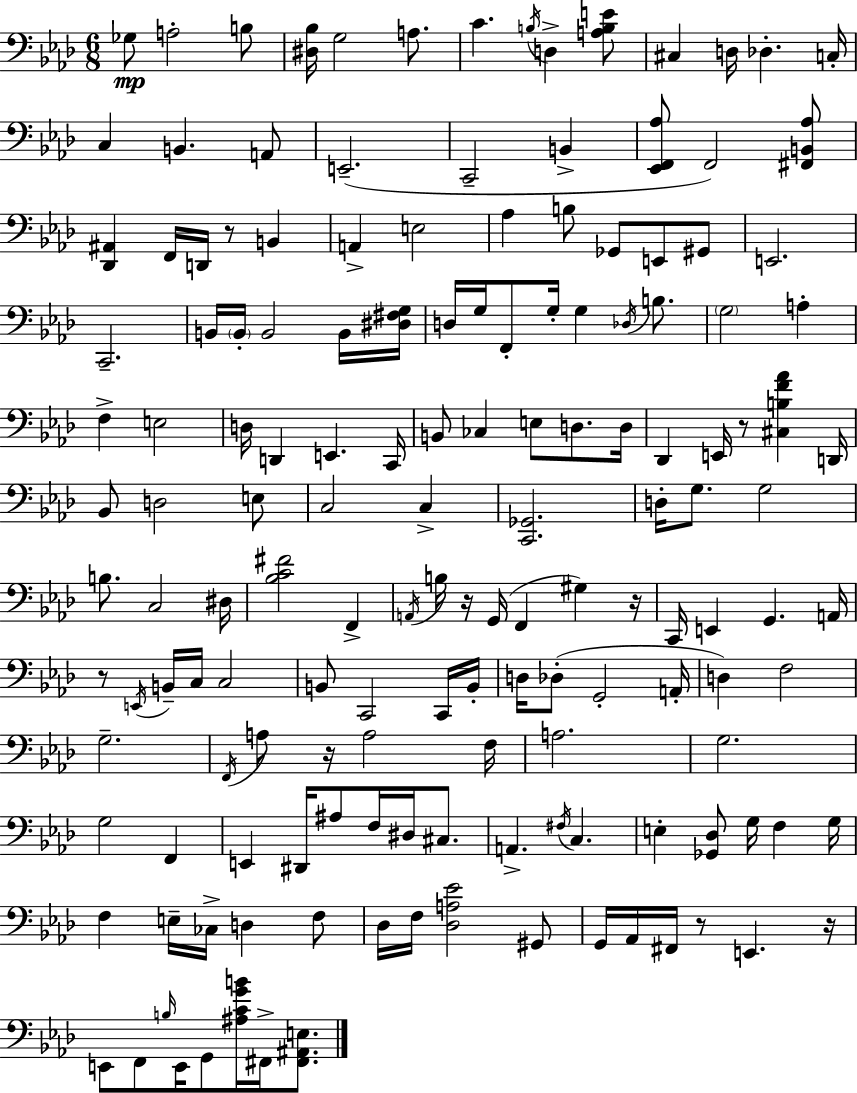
X:1
T:
M:6/8
L:1/8
K:Fm clef=bass
!mp!_G, .=A,4 =B, | [^D,B,]/2 G,4 =A,3/2 | C3 {/=B,/2} !accent!=D,2 [=A,=B,=E] | ^C,2 =D,/2 ._D,3 .=C,/2 |
C,2 =B,,3 =A,, | (!tenuto!=E,,6 | !tenuto!C,,4 !accent!=B,,2 | [E,,F,,A,] F,,4) [^F,,=B,,A,] |
[D,,^A,,]2 F,,/2 =D,,/2 z =B,,2 | !accent!=A,,2 =E,4 | A,2 =B, _G,, =E,, ^G,, | =E,,6 |
!tenuto!C,,6 | =B,,/2 .=B,,/2 =B,,4 =B,,/2 [^D,^F,G,]/2 | =D,/2 G,/2 .F,, .G,/2 G,2 {/_D,/2} =B,3/2 | G,4 .=A,2 |
!accent!F,2 =E,4 | =D,/2 =D,,2 =E,,3 C,,/2 | =B,, _C,2 =E, =D,3/2 =D,/2 | D,,2 =E,,/2 z [^C,=B,FA]2 =D,,/2 |
B,, =D,4 =E, | C,4 !accent!C,2 | [C,,_G,,]6 | .=D,/2 G,3/2 G,4 |
=B,3/2 C,4 ^D,/2 | [B,C^F]4 !accent!=F,,2 | {/=A,,/2} =B,/2 z/2 (G,,/2 F,,2 ^G,2) z/2 | C,,/2 =E,,2 G,,3 =A,,/2 |
z {/=E,,/2} !tenuto!=B,,/2 C,/2 C,4 | =B,, C,,4 C,,/2 .=B,,/2 | =D,/2 (._D, .G,,4 .=A,,/2 | =D,2) F,4 |
!tenuto!G,6 | {/F,,/2} =A, z/2 =A,4 F,/2 | =A,6 | G,6 |
G,4 F,,2 | =E,,2 ^D,,/2 ^A, F,/2 ^D,/2 ^C,3/2 | !accent!=A,,3 {/^F,/2} C,3 | .=E,2 [_G,,D,] =G,/2 F,2 =G,/2 |
F,2 !tenuto!=E,/2 !accent!_C,/2 =D,2 F, | D,/2 F,/2 [D,=A,E]4 ^G,, | G,,/2 A,,/2 ^F,,/2 z =E,,3 z/2 | =E,, F,, {=B,/2} =E,,/2 G,, [^A,CG=B]/2 !accent!^F,,/2 [^F,,^A,,=E,]3/2 |]